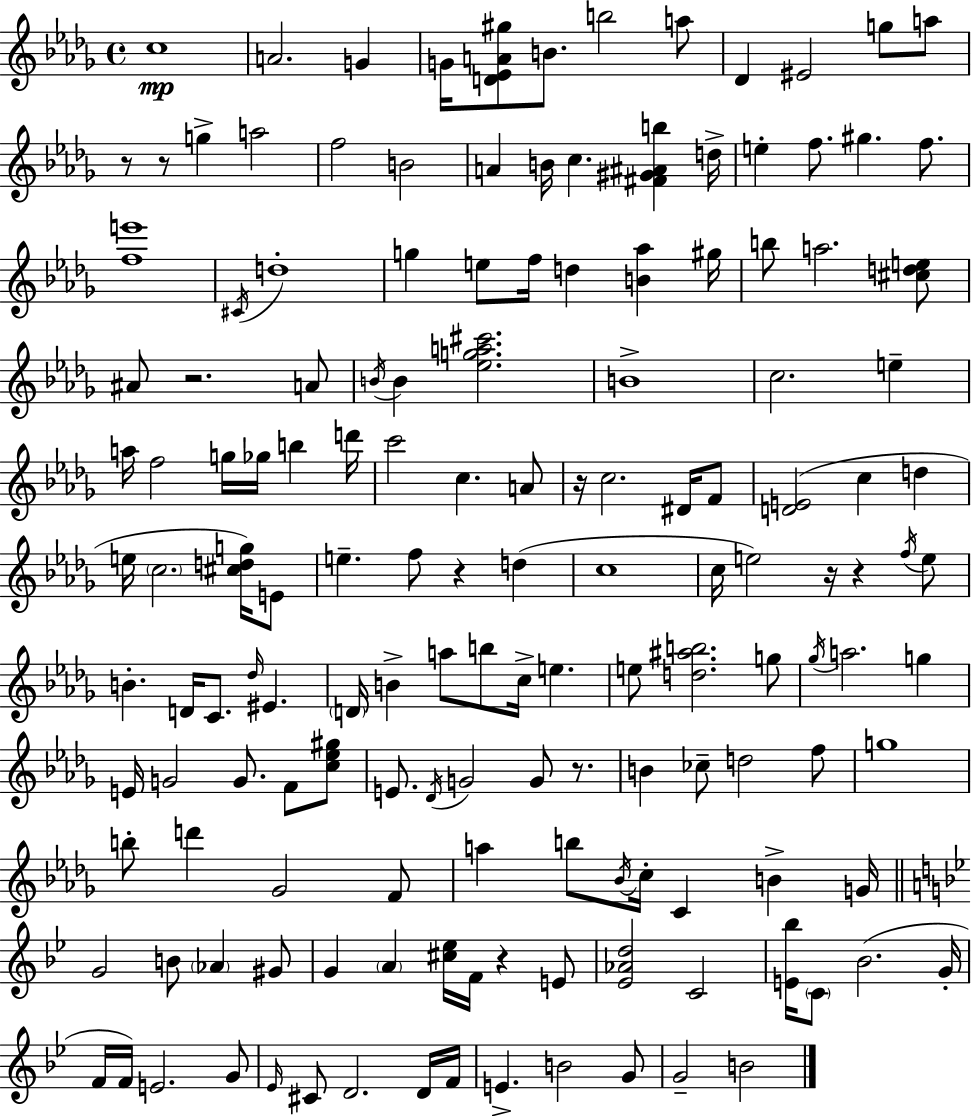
X:1
T:
M:C
L:1/8
K:Bbm
!mp!c8 | =A6 =G2 | =G/2 [=DE=A^g] =B3/2 =b4 =a | D2 ^E4 =g =a |
z z !accent!=g2 =a4 | f4 =B4 | =A2 =B/2 c3 [^F^G^A=b]2 !accent!=d/2 | .=e2 f3/2 ^g3 f3/2 |
[f=e']8 | {/^C/2} .=d8 | =g2 =e f/2 =d2 [=Ba]2 ^g/2 | =b =a6 [^c=d=e] |
^A z6 =A | {/=B/2} =B2 [e=g=a^c']6 | !accent!=B8 | c6 !tenuto!=e2 |
=a/2 f4 =g/2 _g/2 =b2 =d'/2 | c'4 c3 =A | z/2 c6 ^D/2 F | ([=D=E]4 c2 =d2 |
=e/2 c6 [^c=d=g]/2) =E | !tenuto!=e3 f z2 (=d2 | c8 | c/2 =e4) z/2 z2 {/f/2} =e |
.=B3 =D/2 C3/2 {_d/2} ^E3 | =D/2 !accent!=B2 =a =b !accent!c/2 =e3 | =e [=d^a=b]6 =g | {/g/2} =a6 =g2 |
=E/2 =G4 =G3/2 F [c_e^g] | =E3/2 {/D/2} =G4 =G z3/2 | =B2 !tenuto!_c =d4 f | =g8 |
.=b =d'2 G4 F | =a2 =b {/_B/2} .c/2 C2 !accent!=B2 =G/2 ||
K:Bb
G4 =B _A2 ^G | G2 A2 [^ce]/2 F/2 z2 =E | [E_Ad]4 C4 | [=Eb]/2 C (B6 .G/2 |
F/2 F/2) =E6 G | {E/2} ^C D6 D/2 F/2 | !accent!=E3 =B4 G | !tenuto!G4 =B4 |]